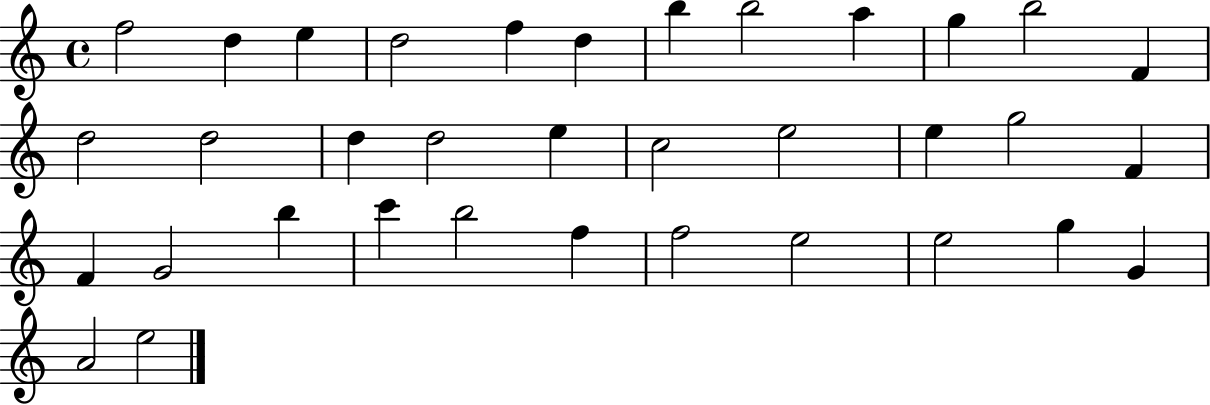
X:1
T:
M:C
L:1/8
K:C
f4 d2 e2 | d4 f2 d2 | b2 b4 a2 | g2 b4 F2 |
d4 d4 | d2 d4 e2 | c4 e4 | e2 g4 F2 |
F2 G4 b2 | c'2 b4 f2 | f4 e4 | e4 g2 G2 |
A4 e4 |]